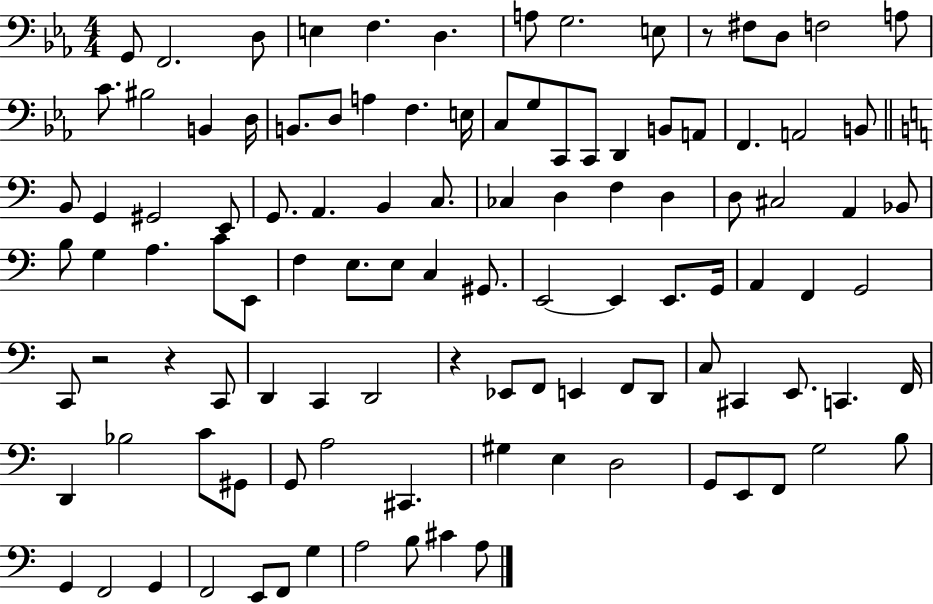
{
  \clef bass
  \numericTimeSignature
  \time 4/4
  \key ees \major
  g,8 f,2. d8 | e4 f4. d4. | a8 g2. e8 | r8 fis8 d8 f2 a8 | \break c'8. bis2 b,4 d16 | b,8. d8 a4 f4. e16 | c8 g8 c,8 c,8 d,4 b,8 a,8 | f,4. a,2 b,8 | \break \bar "||" \break \key c \major b,8 g,4 gis,2 e,8 | g,8. a,4. b,4 c8. | ces4 d4 f4 d4 | d8 cis2 a,4 bes,8 | \break b8 g4 a4. c'8 e,8 | f4 e8. e8 c4 gis,8. | e,2~ e,4 e,8. g,16 | a,4 f,4 g,2 | \break c,8 r2 r4 c,8 | d,4 c,4 d,2 | r4 ees,8 f,8 e,4 f,8 d,8 | c8 cis,4 e,8. c,4. f,16 | \break d,4 bes2 c'8 gis,8 | g,8 a2 cis,4. | gis4 e4 d2 | g,8 e,8 f,8 g2 b8 | \break g,4 f,2 g,4 | f,2 e,8 f,8 g4 | a2 b8 cis'4 a8 | \bar "|."
}